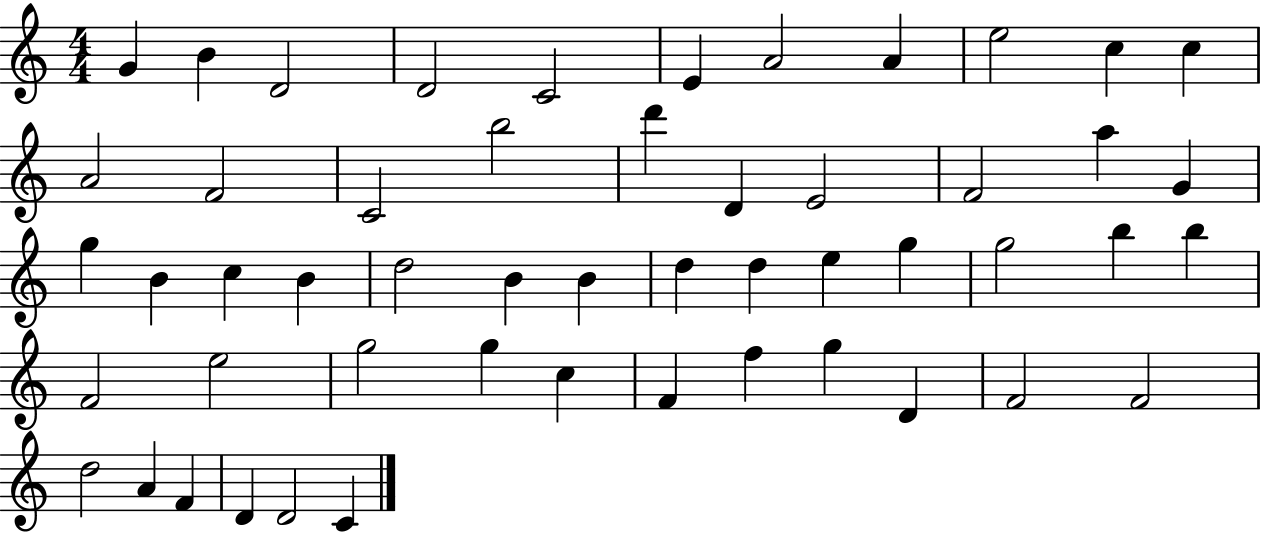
X:1
T:
M:4/4
L:1/8
K:C
G2 B2 D4 | D4 C4 | E2 A4 A2 | e4 c2 c2 |
A4 F4 | C4 b4 | d'2 D2 E4 | F4 a2 G2 |
g2 B2 c2 B2 | d4 B2 B2 | d2 d2 e2 g2 | g4 b2 b2 |
F4 e4 | g4 g2 c2 | F2 f2 g2 D2 | F4 F4 |
d4 A2 F2 | D2 D4 C2 |]